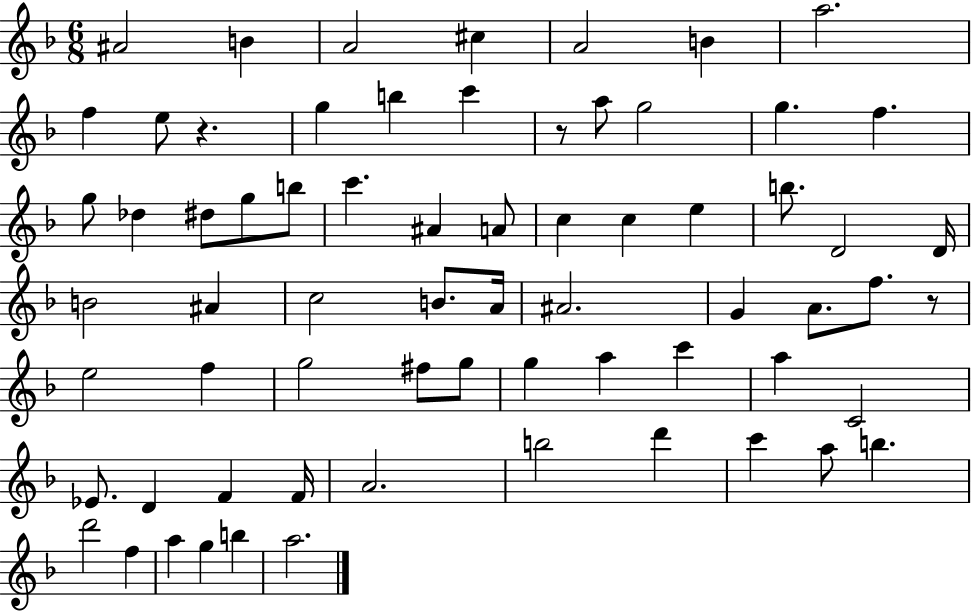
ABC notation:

X:1
T:
M:6/8
L:1/8
K:F
^A4 =B2 | A4 ^c2 | A4 =B2 | a6 |
f2 e z3 | g2 =b2 c'2 | z a g4 | g3 f3 |
g _d2 ^d g =b | c'3 ^A2 =A | c2 c2 e2 | =b3/2 D4 D/2 |
=B4 ^A2 | c4 =B3/2 A/2 | ^A6 | G2 A3/2 f3/2 z |
e4 f2 | g4 ^f g | g2 a2 c'2 | a2 C4 |
_E3/2 D2 F2 F/2 | A6 | =b4 d'2 | c'2 a =b3 |
d'4 f2 | a2 g2 =b2 | a6 |]